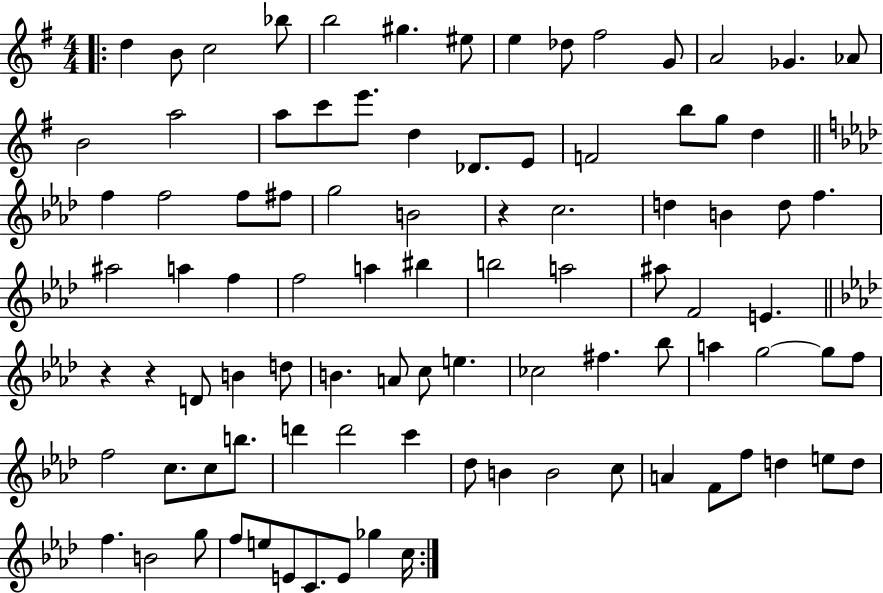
X:1
T:
M:4/4
L:1/8
K:G
|: d2 B c4 _b | b4 ^g3 ^e | e2 _d f4 G | A4 _G3 _A |
B4 a4 | a c' e'3/2 d2 _D3/2 E | =F4 b g d2 ||
K:Fm
f2 f4 f ^f | g4 =B4 | z2 c6 | =d2 =B2 =d f3 |
^a4 =a2 f2 | f4 =a2 ^b2 | =b4 =a4 | ^a F4 =E3 ||
K:Ab
z2 z2 =D =B2 =d | =B3 =A c =e3 | _c4 ^f3 b | =a2 g4- g f |
f4 c3/2 c =b3/2 | =d'2 =d'4 c'2 | d =B2 =B4 c | =A2 F f =d2 =e =d |
f3 =B4 g | f =e =E C3/2 =E _g2 c/2 :|